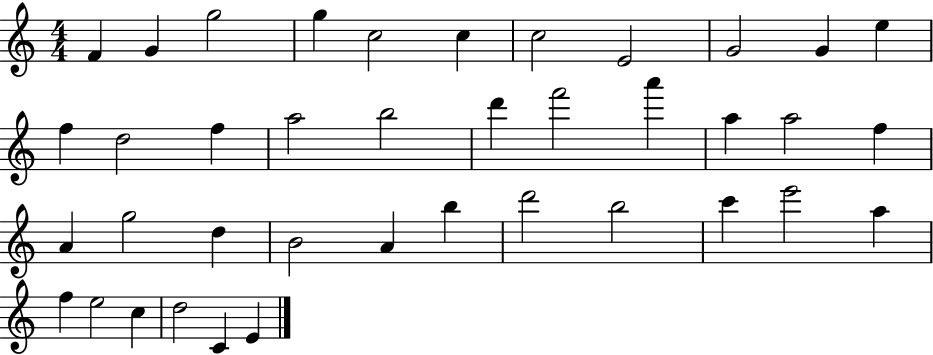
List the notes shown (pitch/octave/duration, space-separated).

F4/q G4/q G5/h G5/q C5/h C5/q C5/h E4/h G4/h G4/q E5/q F5/q D5/h F5/q A5/h B5/h D6/q F6/h A6/q A5/q A5/h F5/q A4/q G5/h D5/q B4/h A4/q B5/q D6/h B5/h C6/q E6/h A5/q F5/q E5/h C5/q D5/h C4/q E4/q